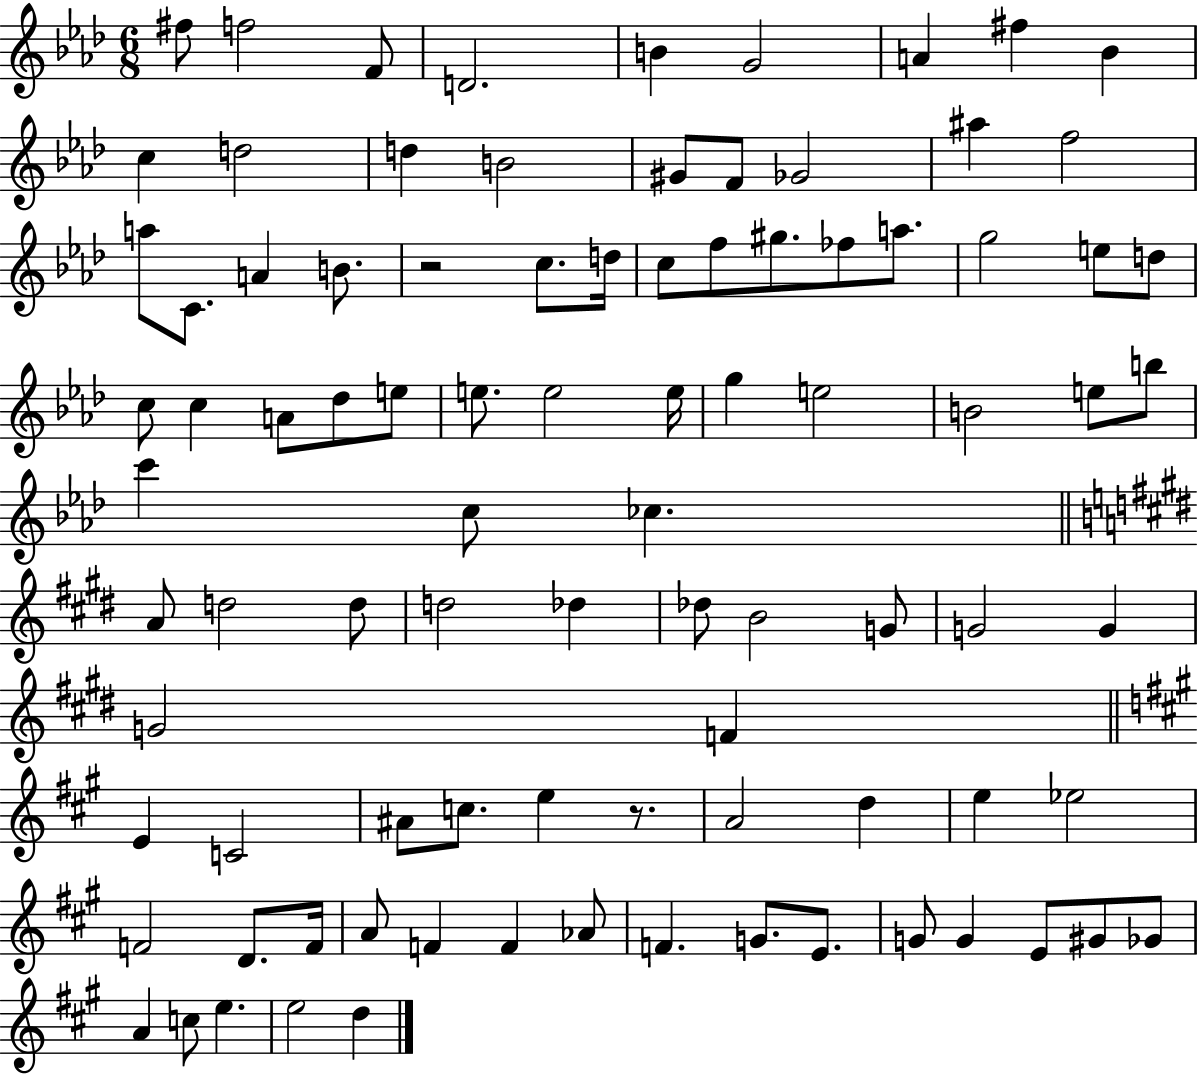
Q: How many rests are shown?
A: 2